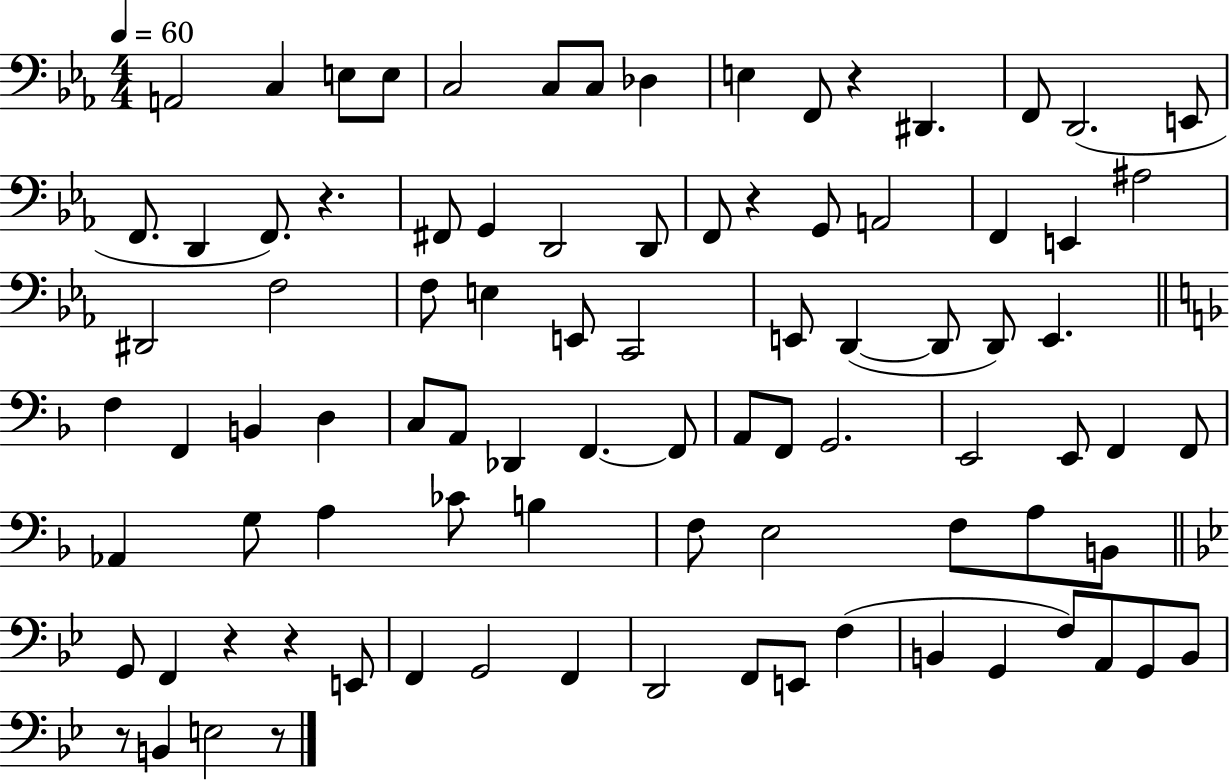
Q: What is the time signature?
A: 4/4